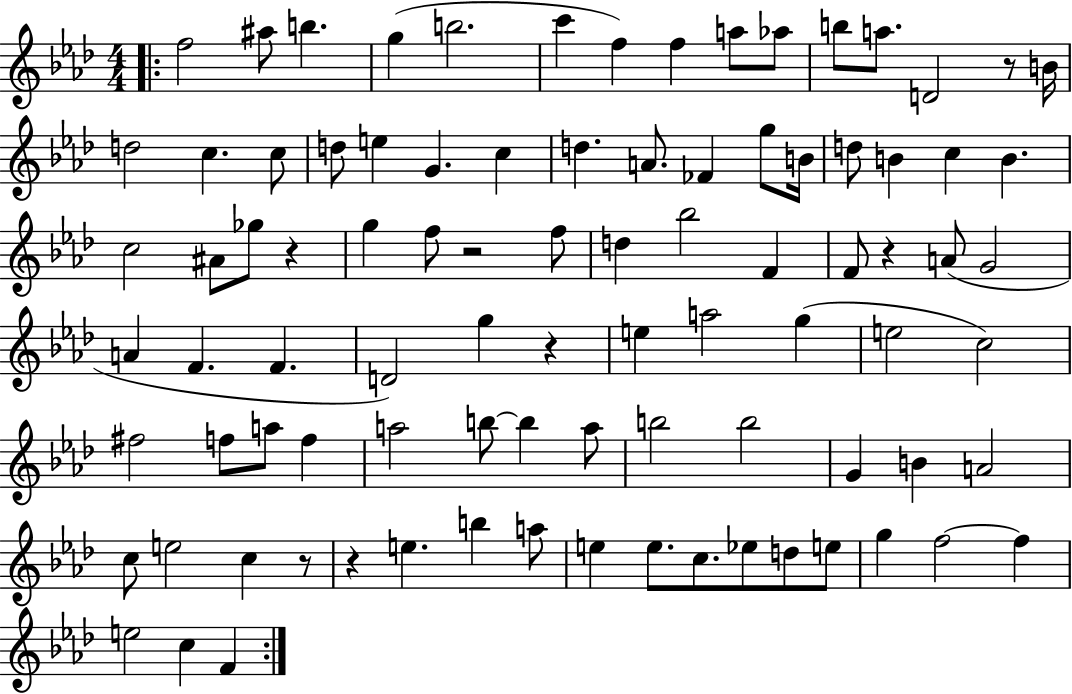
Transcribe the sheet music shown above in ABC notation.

X:1
T:
M:4/4
L:1/8
K:Ab
|: f4 ^a =b3 | (g2 =b6 | c'2 f2) f2 =a _a | =b =a3/2 =D4 z =B/2 |
=d4 c3 c | =d =e2 G3 c2 | =d3 =A3/2 _F2 g =B/2 | =d =B2 c2 =B3 |
c4 ^A _g z2 | g2 f z4 f | =d2 b4 F2 | F z2 (=A G4 |
=A2 F3 F3 | =D4) g2 z2 | =e2 =a4 (g2 | =e4 c4) |
^f4 =f =a =f2 | =a4 =b- =b2 =a | =b4 =b4 | G2 =B2 =A4 |
c =e4 c2 z | z2 =e3 =b2 =a | =e2 =e3/2 c3/2 _e =d =e | g2 f4- f2 |
=e4 c2 F2 :|